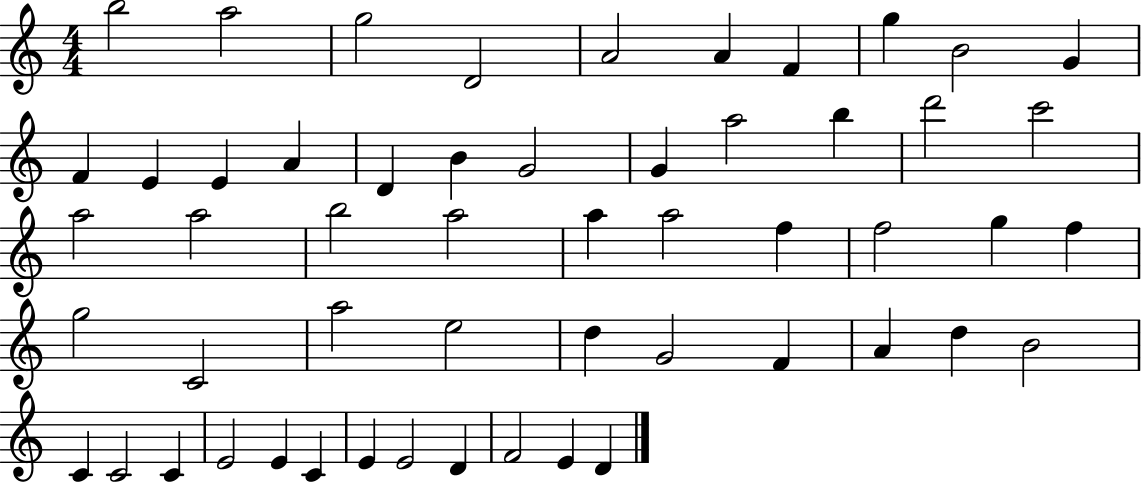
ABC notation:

X:1
T:
M:4/4
L:1/8
K:C
b4 a4 | g4 D4 | A4 A2 F2 | g2 B4 G2 |
F2 E2 E2 A2 | D2 B2 G4 | G2 a4 b2 | d'4 c'4 |
a4 a4 | b4 a4 | a2 a4 f2 | f4 g2 f2 |
g4 C4 | a4 e4 | d2 G4 F2 | A2 d2 B4 |
C2 C4 C2 | E4 E2 C2 | E2 E4 D2 | F4 E2 D2 |]